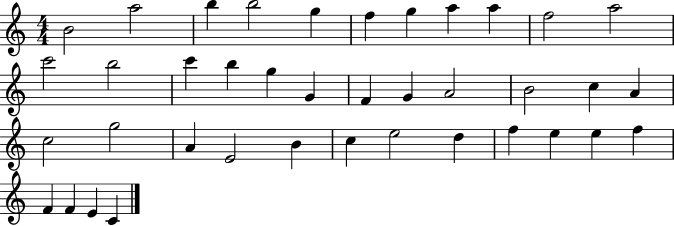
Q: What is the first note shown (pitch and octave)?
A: B4